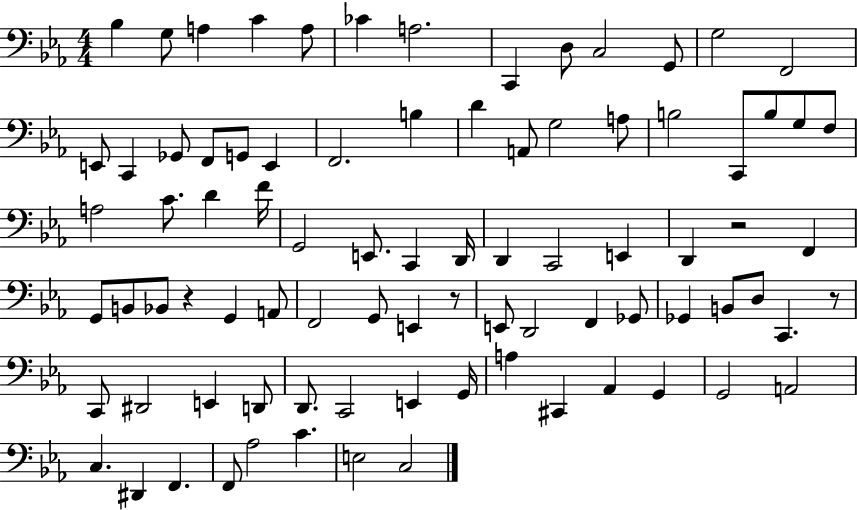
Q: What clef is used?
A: bass